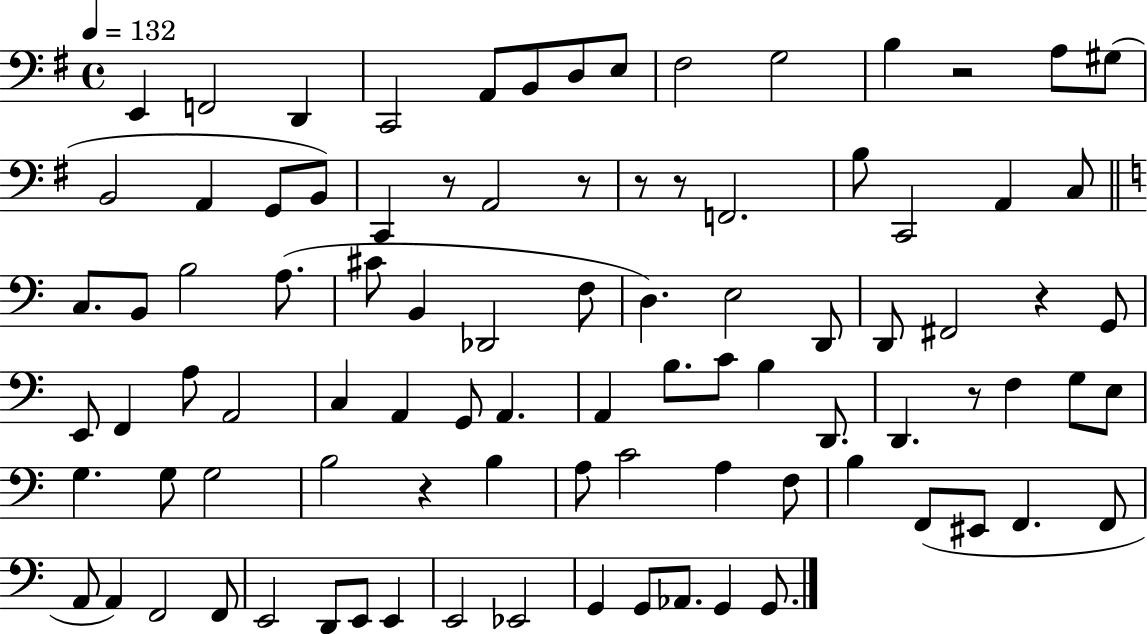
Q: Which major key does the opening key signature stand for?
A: G major